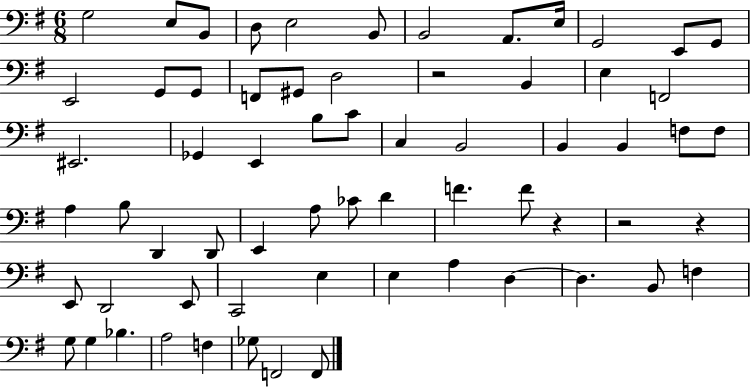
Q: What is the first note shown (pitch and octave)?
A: G3